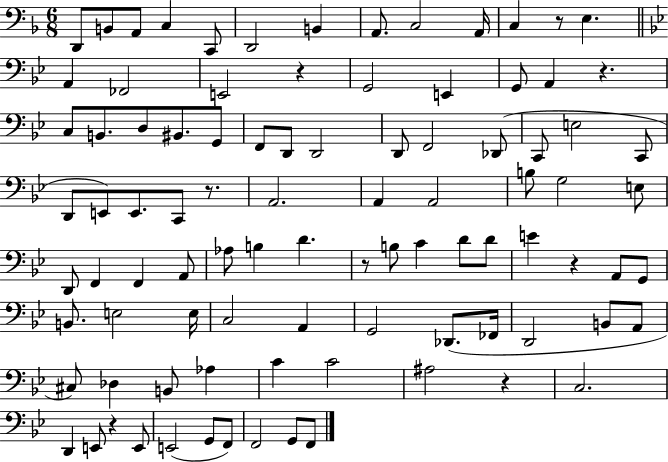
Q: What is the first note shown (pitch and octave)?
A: D2